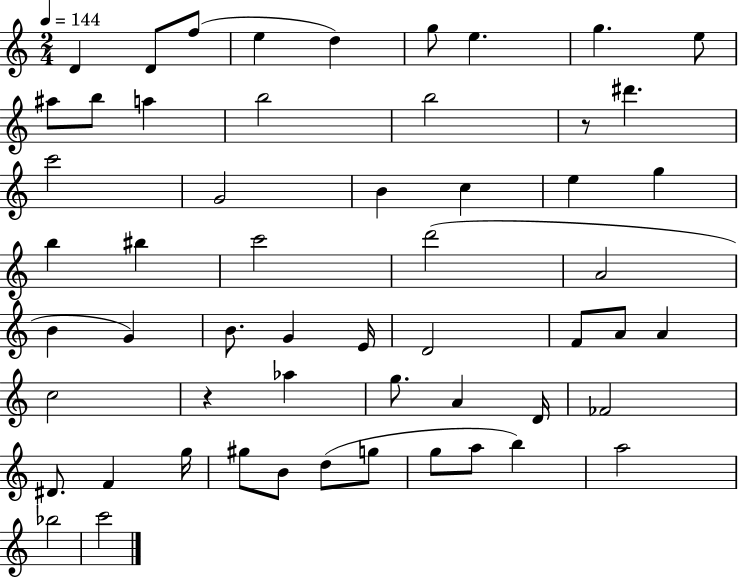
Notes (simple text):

D4/q D4/e F5/e E5/q D5/q G5/e E5/q. G5/q. E5/e A#5/e B5/e A5/q B5/h B5/h R/e D#6/q. C6/h G4/h B4/q C5/q E5/q G5/q B5/q B#5/q C6/h D6/h A4/h B4/q G4/q B4/e. G4/q E4/s D4/h F4/e A4/e A4/q C5/h R/q Ab5/q G5/e. A4/q D4/s Fb4/h D#4/e. F4/q G5/s G#5/e B4/e D5/e G5/e G5/e A5/e B5/q A5/h Bb5/h C6/h